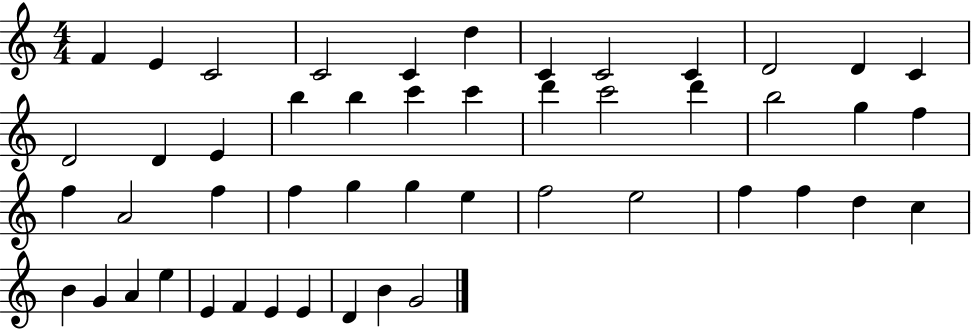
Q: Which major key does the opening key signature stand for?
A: C major